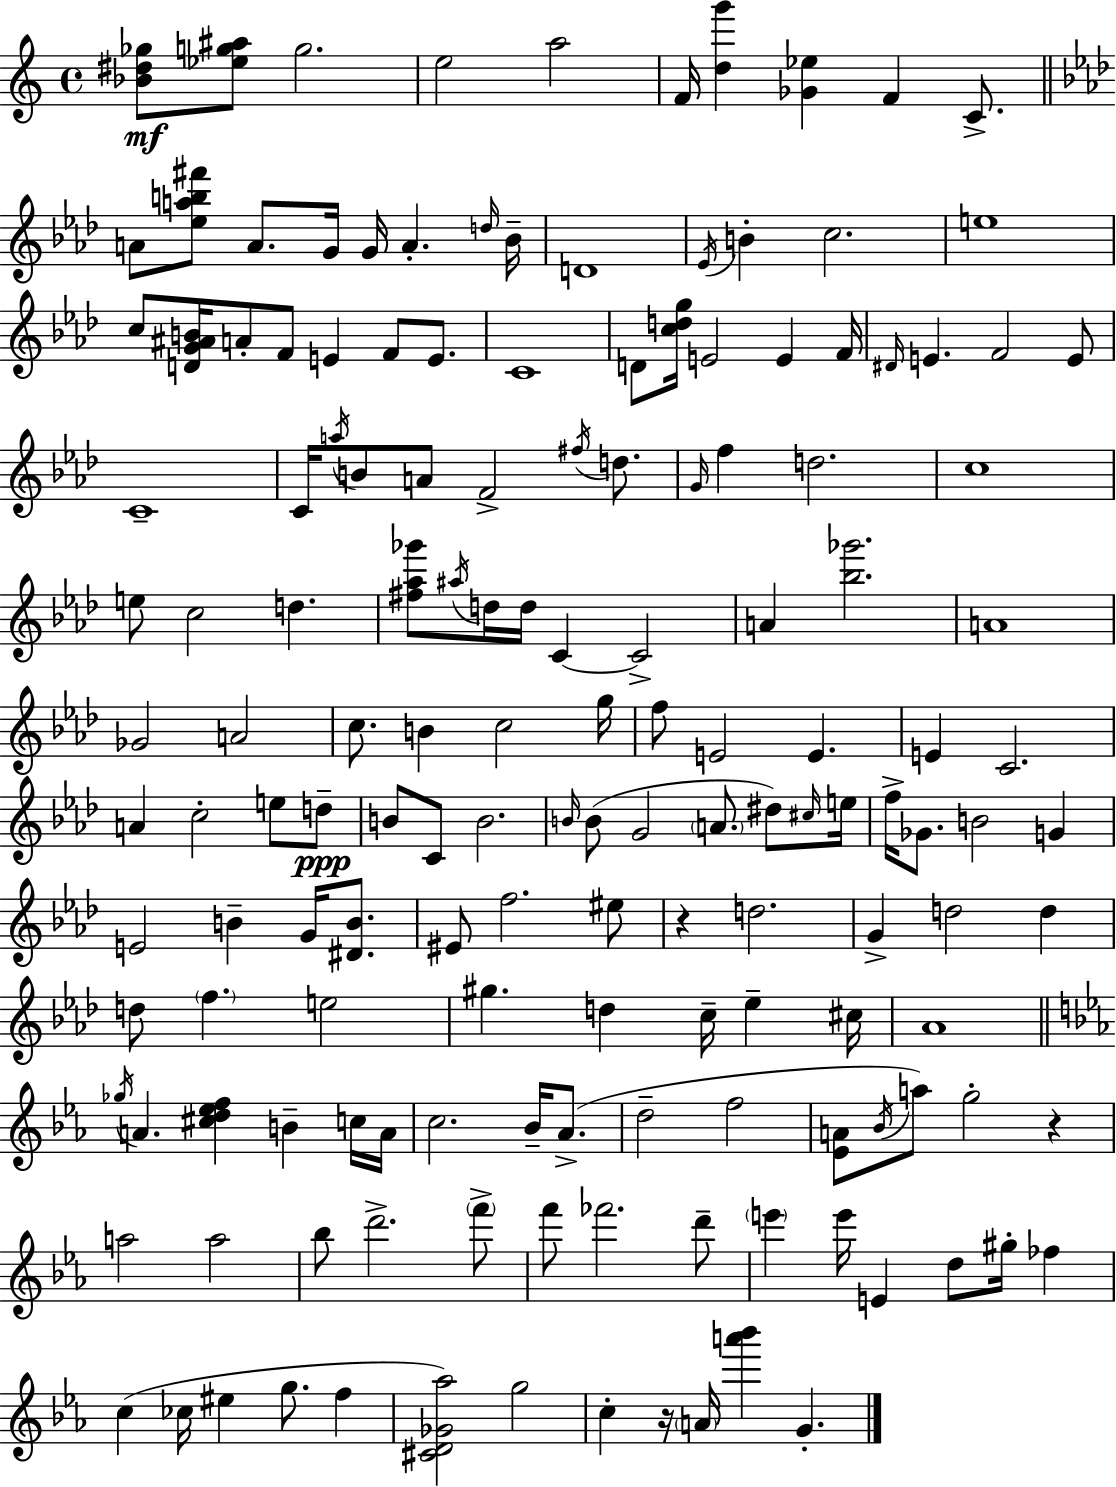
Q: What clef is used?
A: treble